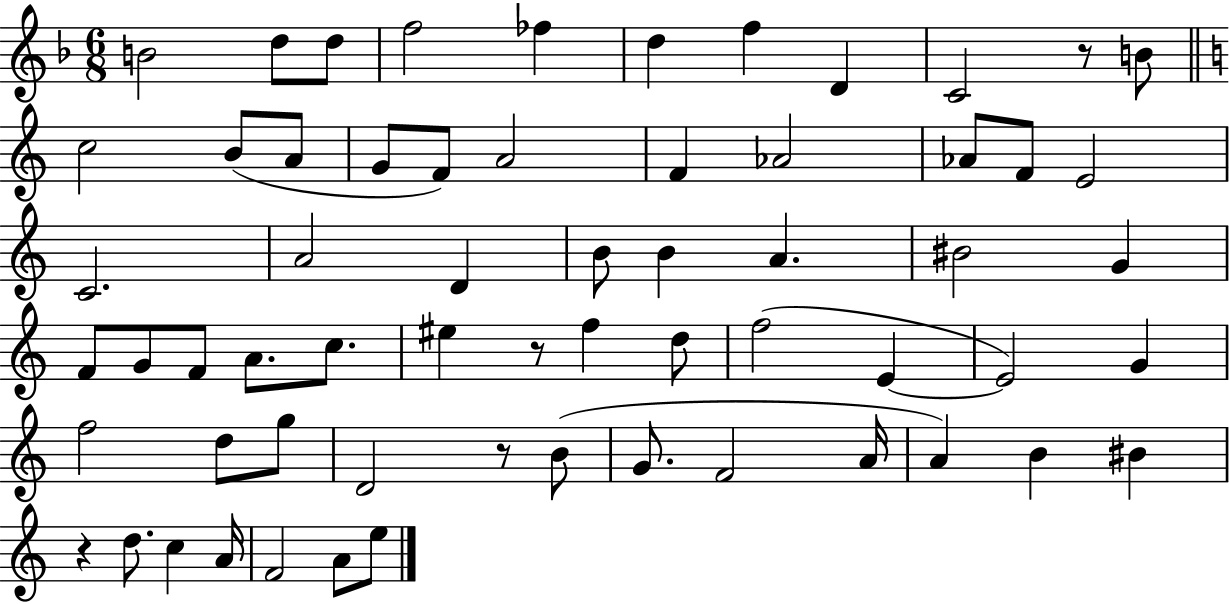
B4/h D5/e D5/e F5/h Fb5/q D5/q F5/q D4/q C4/h R/e B4/e C5/h B4/e A4/e G4/e F4/e A4/h F4/q Ab4/h Ab4/e F4/e E4/h C4/h. A4/h D4/q B4/e B4/q A4/q. B#4/h G4/q F4/e G4/e F4/e A4/e. C5/e. E#5/q R/e F5/q D5/e F5/h E4/q E4/h G4/q F5/h D5/e G5/e D4/h R/e B4/e G4/e. F4/h A4/s A4/q B4/q B#4/q R/q D5/e. C5/q A4/s F4/h A4/e E5/e